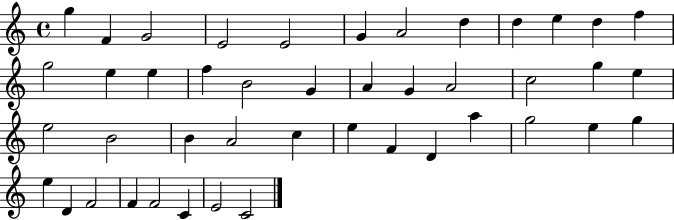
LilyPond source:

{
  \clef treble
  \time 4/4
  \defaultTimeSignature
  \key c \major
  g''4 f'4 g'2 | e'2 e'2 | g'4 a'2 d''4 | d''4 e''4 d''4 f''4 | \break g''2 e''4 e''4 | f''4 b'2 g'4 | a'4 g'4 a'2 | c''2 g''4 e''4 | \break e''2 b'2 | b'4 a'2 c''4 | e''4 f'4 d'4 a''4 | g''2 e''4 g''4 | \break e''4 d'4 f'2 | f'4 f'2 c'4 | e'2 c'2 | \bar "|."
}